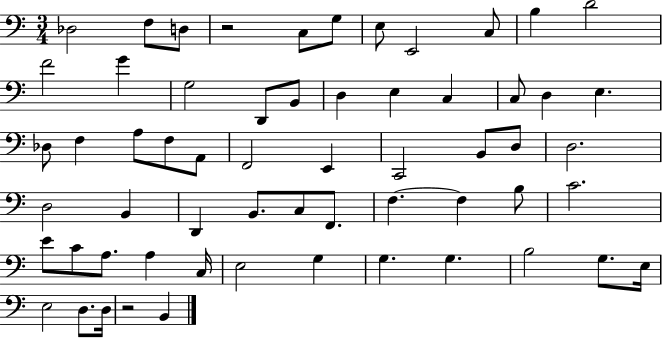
Db3/h F3/e D3/e R/h C3/e G3/e E3/e E2/h C3/e B3/q D4/h F4/h G4/q G3/h D2/e B2/e D3/q E3/q C3/q C3/e D3/q E3/q. Db3/e F3/q A3/e F3/e A2/e F2/h E2/q C2/h B2/e D3/e D3/h. D3/h B2/q D2/q B2/e. C3/e F2/e. F3/q. F3/q B3/e C4/h. E4/e C4/e A3/e. A3/q C3/s E3/h G3/q G3/q. G3/q. B3/h G3/e. E3/s E3/h D3/e. D3/s R/h B2/q